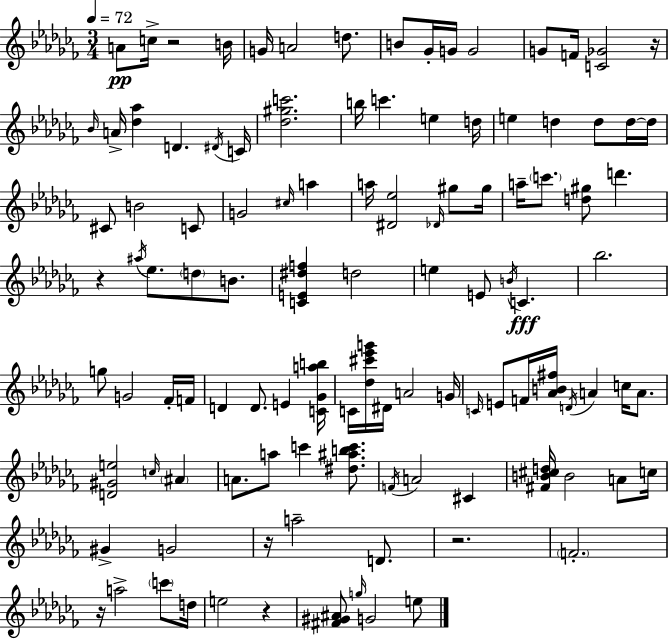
{
  \clef treble
  \numericTimeSignature
  \time 3/4
  \key aes \minor
  \tempo 4 = 72
  a'8\pp c''16-> r2 b'16 | g'16 a'2 d''8. | b'8 ges'16-. g'16 g'2 | g'8 f'16 <c' ges'>2 r16 | \break \grace { bes'16 } a'16-> <des'' aes''>4 d'4. \acciaccatura { dis'16 } c'16 | <des'' gis'' c'''>2. | b''16 c'''4. e''4 d''16 | e''4 d''4 d''8 d''16~ d''16 | \break cis'8 b'2 c'8 | g'2 \grace { cis''16 } a''4 | a''16 <dis' ees''>2 \grace { des'16 } gis''8 gis''16 | a''16-- \parenthesize c'''8. <d'' gis''>8 d'''4. | \break r4 \acciaccatura { ais''16 } ees''8. \parenthesize d''8 b'8. | <c' e' dis'' f''>4 d''2 | e''4 e'8 \acciaccatura { b'16 }\fff c'4. | bes''2. | \break g''8 g'2 fes'16-. f'16 | d'4 d'8. e'4 <c' ges' a'' b''>16 | c'16 <des'' cis''' ees''' g'''>16 dis'16 a'2 g'16 | \grace { c'16 } e'8 f'16 <aes' b' fis''>16 \acciaccatura { d'16 } a'4 c''16 a'8. | \break <d' gis' e''>2 \grace { c''16 } \parenthesize ais'4 | a'8. a''8 c'''4 <dis'' ais'' b'' c'''>8. | \acciaccatura { f'16 } a'2 cis'4 | <fis' b' cis'' d''>16 b'2 a'8 c''16 | \break gis'4-> g'2 | r16 a''2-- d'8. | r2. | \parenthesize f'2.-. | \break r16 a''2-> \parenthesize c'''8 d''16 | e''2 r4 | <fis' gis' ais'>8 \grace { g''16 } g'2 e''8 | \bar "|."
}